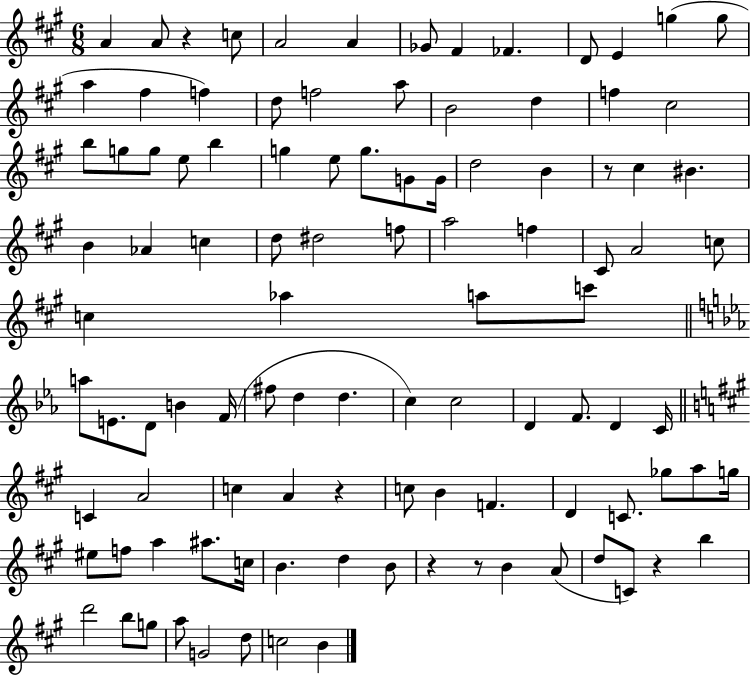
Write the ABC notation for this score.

X:1
T:
M:6/8
L:1/8
K:A
A2 A z2 =c | A4 A2 | _G F2 _F3 | D E2 (=g2 =g |
a2 f2 =f2) | d =f4 a | B4 d2 | =f2 c4 |
b =g =g e b2 | =g2 e =g3/2 =G =G/2 | d4 B2 | z c2 ^B3 |
B2 _A2 =c2 | d ^d4 =f | a4 =f2 | C A4 =c |
=c2 _a2 =a =c' ||
K:Cm
=a =E3/2 D =B2 (F/2 | ^f d2 d3 | c2) c4 | D2 F3/2 D2 C/2 ||
K:A
=C2 A4 | =c2 A2 z2 | =c B2 =F3 | D2 =C3/2 _g a =g/2 |
^e =f a2 ^a3/2 =c/2 | B3 d2 B | z2 z B2 (A | d =C) z2 b2 |
d'4 b =g | a =G4 d | =c4 B2 |]